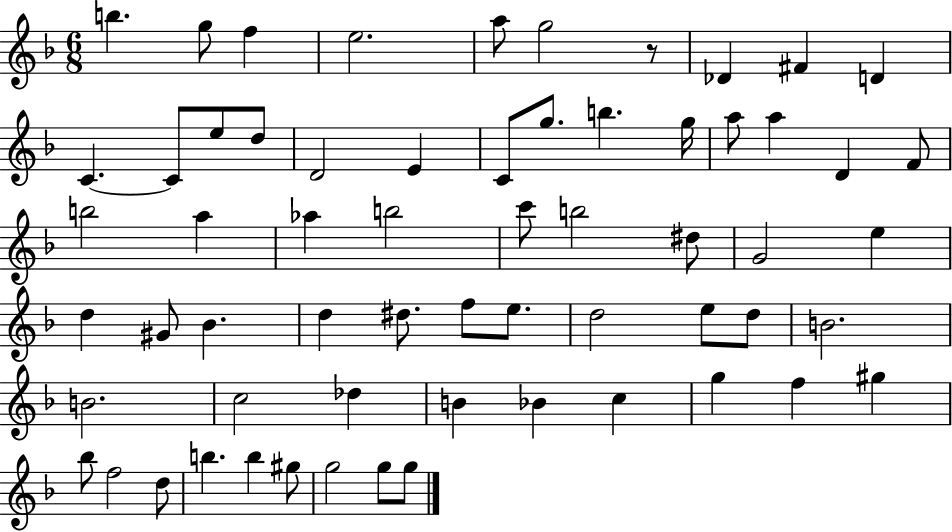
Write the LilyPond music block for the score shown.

{
  \clef treble
  \numericTimeSignature
  \time 6/8
  \key f \major
  b''4. g''8 f''4 | e''2. | a''8 g''2 r8 | des'4 fis'4 d'4 | \break c'4.~ c'8 e''8 d''8 | d'2 e'4 | c'8 g''8. b''4. g''16 | a''8 a''4 d'4 f'8 | \break b''2 a''4 | aes''4 b''2 | c'''8 b''2 dis''8 | g'2 e''4 | \break d''4 gis'8 bes'4. | d''4 dis''8. f''8 e''8. | d''2 e''8 d''8 | b'2. | \break b'2. | c''2 des''4 | b'4 bes'4 c''4 | g''4 f''4 gis''4 | \break bes''8 f''2 d''8 | b''4. b''4 gis''8 | g''2 g''8 g''8 | \bar "|."
}